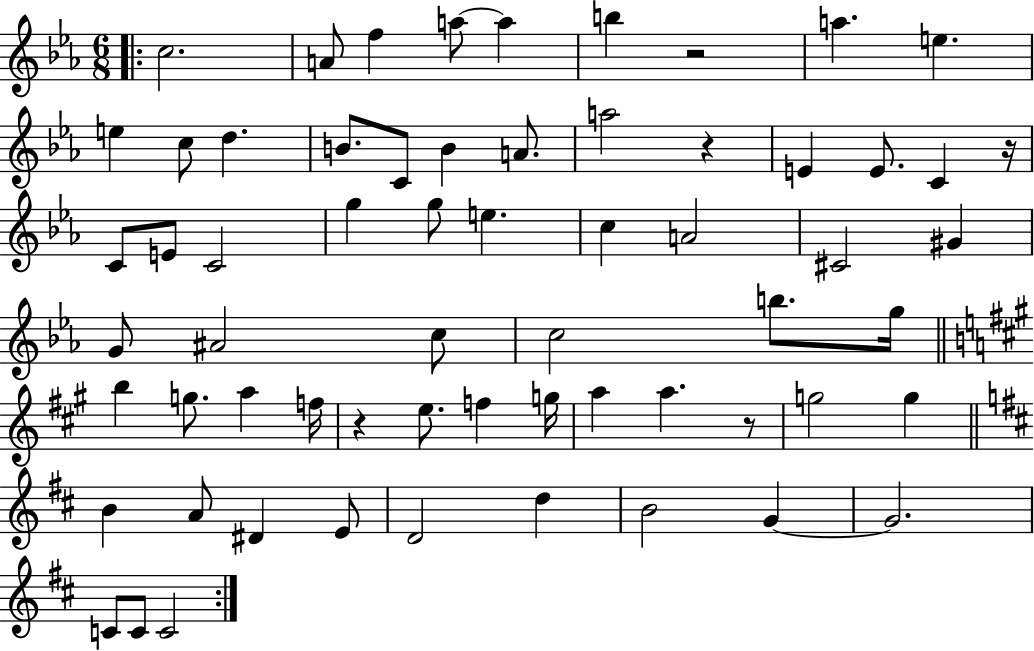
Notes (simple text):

C5/h. A4/e F5/q A5/e A5/q B5/q R/h A5/q. E5/q. E5/q C5/e D5/q. B4/e. C4/e B4/q A4/e. A5/h R/q E4/q E4/e. C4/q R/s C4/e E4/e C4/h G5/q G5/e E5/q. C5/q A4/h C#4/h G#4/q G4/e A#4/h C5/e C5/h B5/e. G5/s B5/q G5/e. A5/q F5/s R/q E5/e. F5/q G5/s A5/q A5/q. R/e G5/h G5/q B4/q A4/e D#4/q E4/e D4/h D5/q B4/h G4/q G4/h. C4/e C4/e C4/h